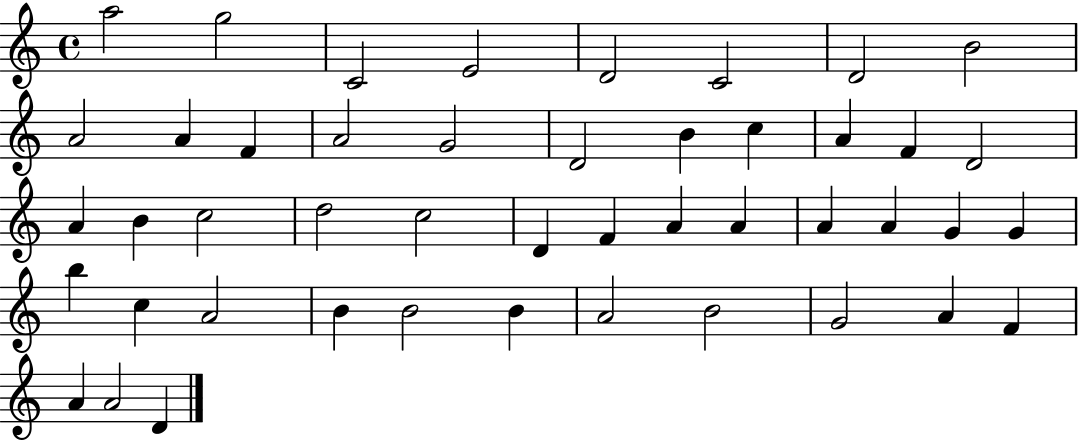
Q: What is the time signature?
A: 4/4